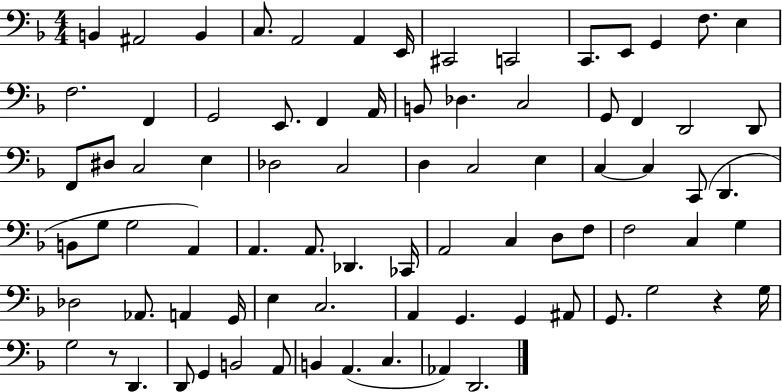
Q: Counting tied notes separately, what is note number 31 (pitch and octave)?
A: E3